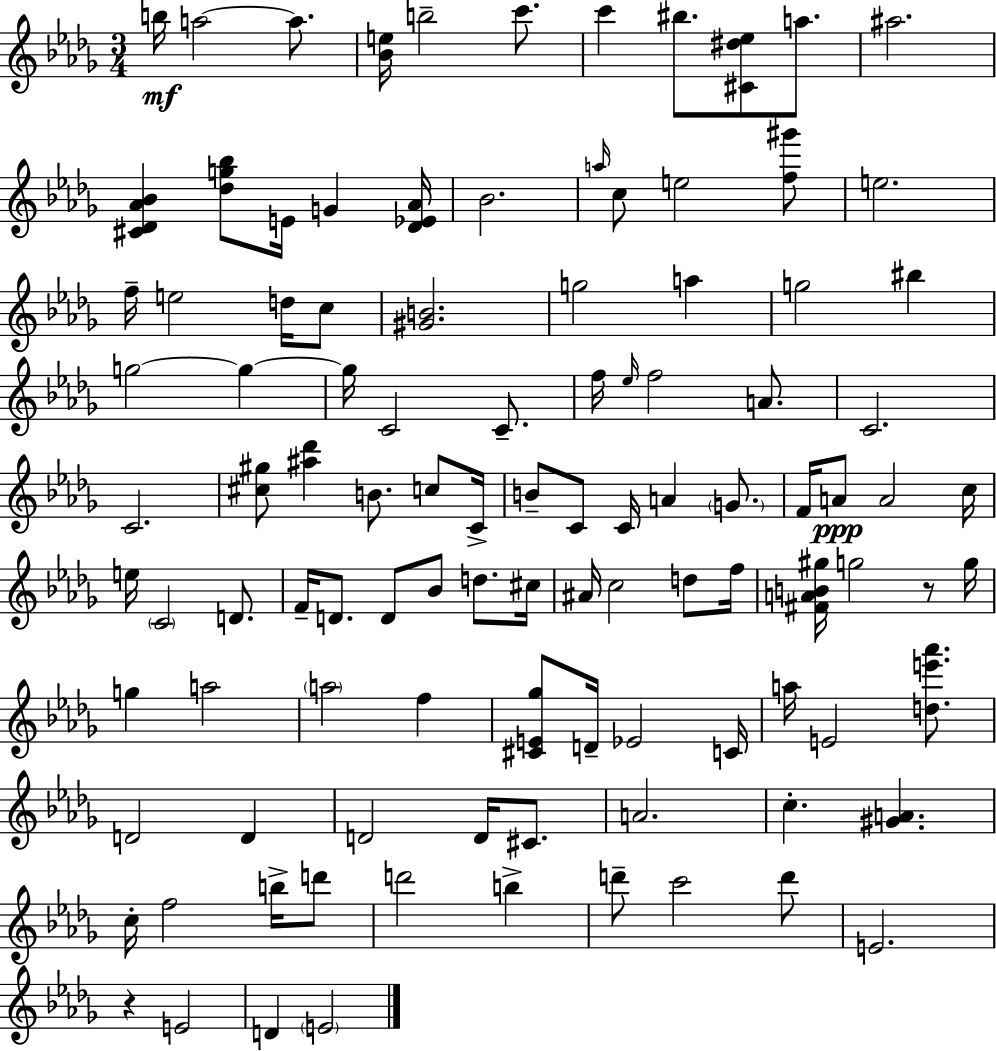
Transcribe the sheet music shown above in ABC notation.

X:1
T:
M:3/4
L:1/8
K:Bbm
!mf!=b/2 =a4- =a3/2 | [B=e]/2 !tenuto!=b4 c'3/2 | c'2 ^b3/2 [^C^de] =a3/2 | ^a6 |
[^CDAB]2 [d=gb] =E/2 =G2 [D_EA]/2 | B6 | {=a/2} c =e4 [f^g'] | =e6 |
!tenuto!f/2 =e4 =d/2 c | [^G=B]6 | =g4 =a2 | =g4 ^b2 |
=g4- =g2- | =g/2 C4 !tenuto!C3/2 | f/2 {e/2} f4 =A3/2 | C6 |
C6 | [^c^g] [^ad']2 =B3/2 =c !accent!=C/2 | !tenuto!=B C C/2 =A2 =G3/2 | F/2 !ppp!=A =A4 c/2 |
=e/2 C4 =D3/2 | !tenuto!F/2 =D3/2 =D B =d3/2 ^c/2 | ^A/2 c4 =d f/2 | [^F=A=B^g]/2 =g4 z =g/2 |
=g2 =a4 | =a4 f2 | [^C=Eg] !tenuto!=D/2 _E4 =C/2 | =a/2 =E4 [=d=e'_a']3/2 |
=D4 =D2 | =D4 =D/2 ^C3/2 | =A6 | .c3 [^G=A]3 |
.c/2 f4 !accent!=b/2 =d' | =d'4 !accent!=b2 | !tenuto!=d' c'4 =d' | =E6 |
z2 =E4 | =D2 =E4 |]